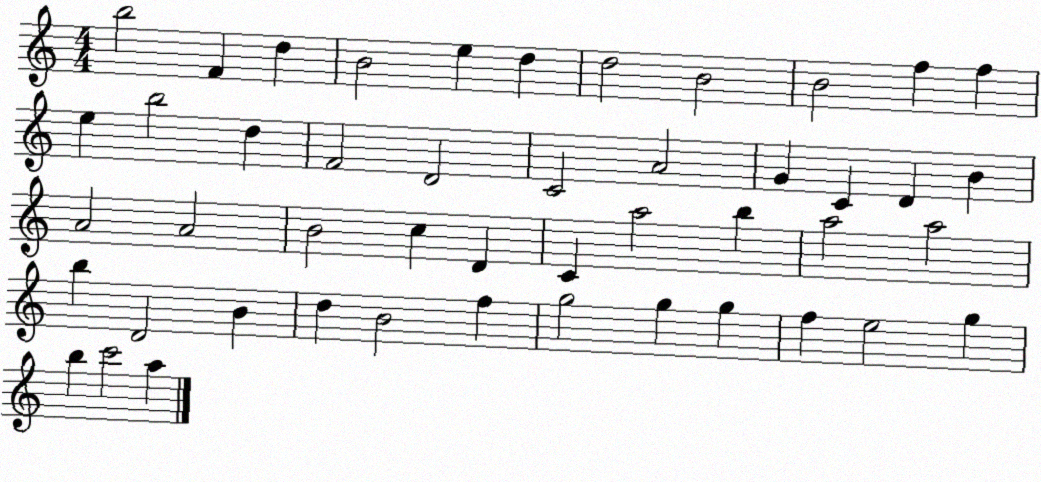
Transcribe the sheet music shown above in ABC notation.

X:1
T:
M:4/4
L:1/8
K:C
b4 F2 d2 | B4 e2 d2 | d4 B4 | B4 f2 f2 |
e2 b4 d2 | F4 D4 | C4 A4 | G2 C2 D2 B2 |
A4 A4 | B4 c2 D2 | C2 a4 b2 | a4 a4 |
b2 D4 B2 | d2 B4 f2 | g4 g2 g2 | f2 e4 g2 |
b2 c'4 a2 |]